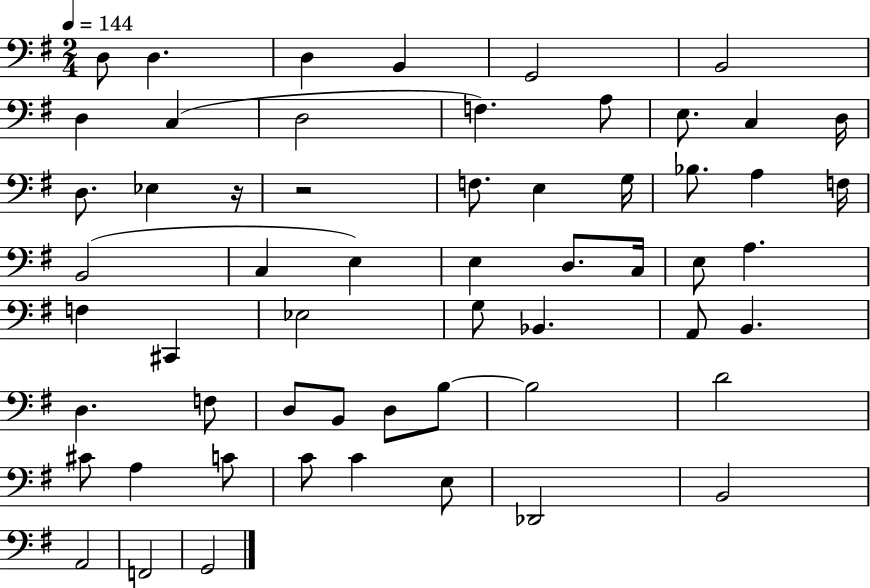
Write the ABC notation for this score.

X:1
T:
M:2/4
L:1/8
Q:1/4=144
K:G clef=bass
D, D,3 | D,2 B,,2 | G,,4 | B,,4 |
D,2 (C,2 | D,4 | =F,3) A, | E,3/2 C,2 D,/2 |
D,3/2 _E,2 z/2 | z4 | =F,3/2 E,2 G,/2 | _B,3/2 A,2 =F,/2 |
(B,,4 | C,2 E,2) | E,2 D,3/2 C,/2 | E, A,3 |
=F,2 ^C,,2 | _E,4 | G, _B,,3 | A,, B,,3 |
D,3 =F, | D, B,, D, B,- | B,4 | D4 |
^C A,2 =C | C C2 E, | _D,,4 | B,,4 |
A,,4 | =F,,4 | G,,4 |]